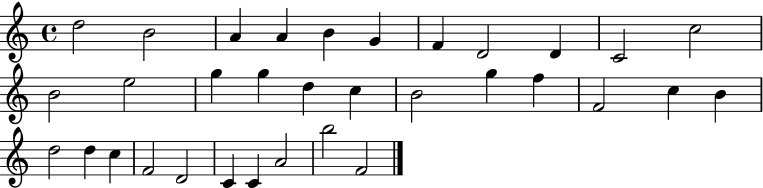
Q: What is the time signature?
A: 4/4